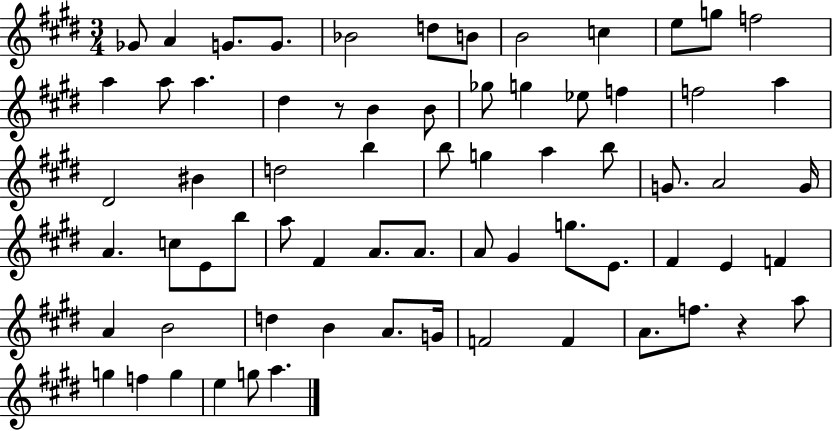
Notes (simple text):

Gb4/e A4/q G4/e. G4/e. Bb4/h D5/e B4/e B4/h C5/q E5/e G5/e F5/h A5/q A5/e A5/q. D#5/q R/e B4/q B4/e Gb5/e G5/q Eb5/e F5/q F5/h A5/q D#4/h B#4/q D5/h B5/q B5/e G5/q A5/q B5/e G4/e. A4/h G4/s A4/q. C5/e E4/e B5/e A5/e F#4/q A4/e. A4/e. A4/e G#4/q G5/e. E4/e. F#4/q E4/q F4/q A4/q B4/h D5/q B4/q A4/e. G4/s F4/h F4/q A4/e. F5/e. R/q A5/e G5/q F5/q G5/q E5/q G5/e A5/q.